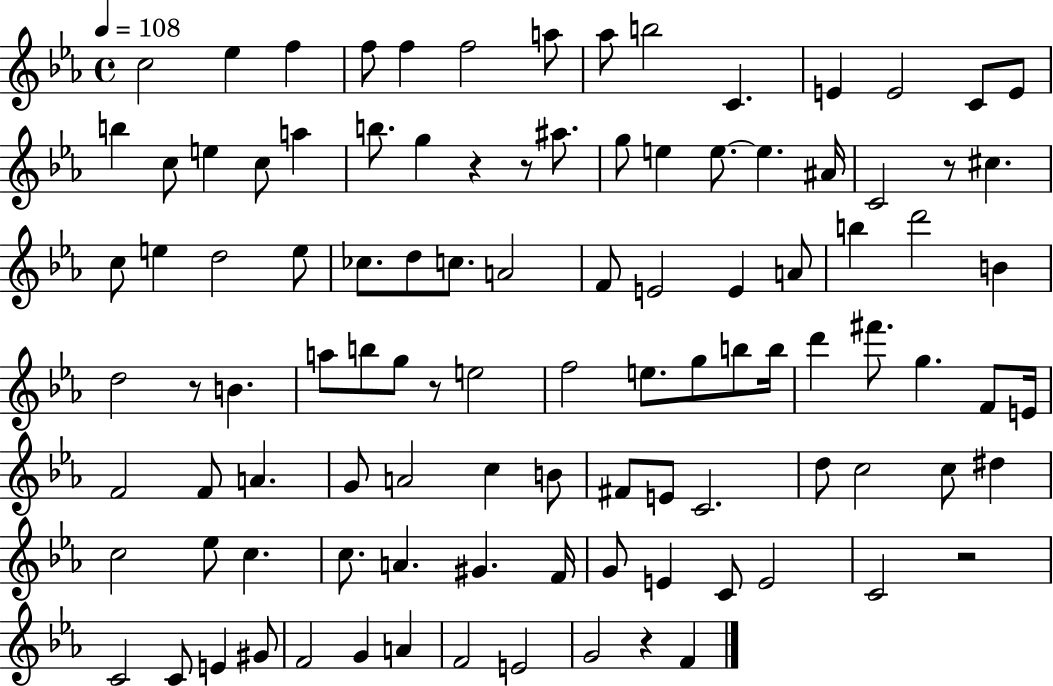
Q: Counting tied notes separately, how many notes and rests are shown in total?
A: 104